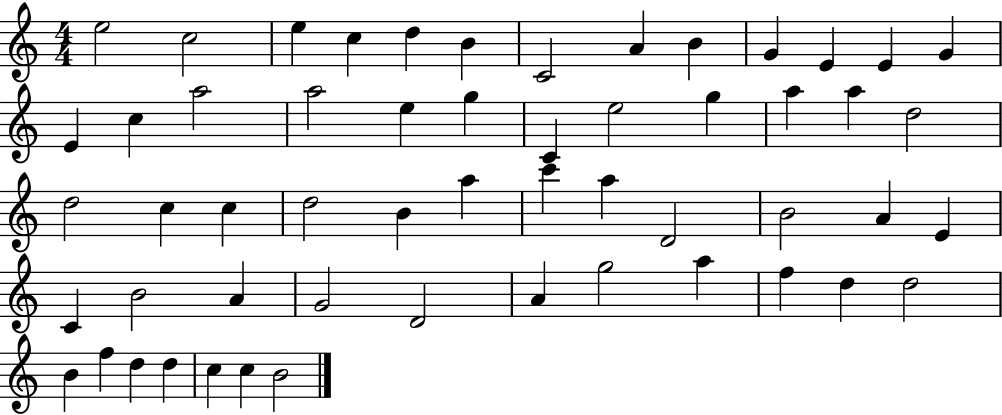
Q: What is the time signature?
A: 4/4